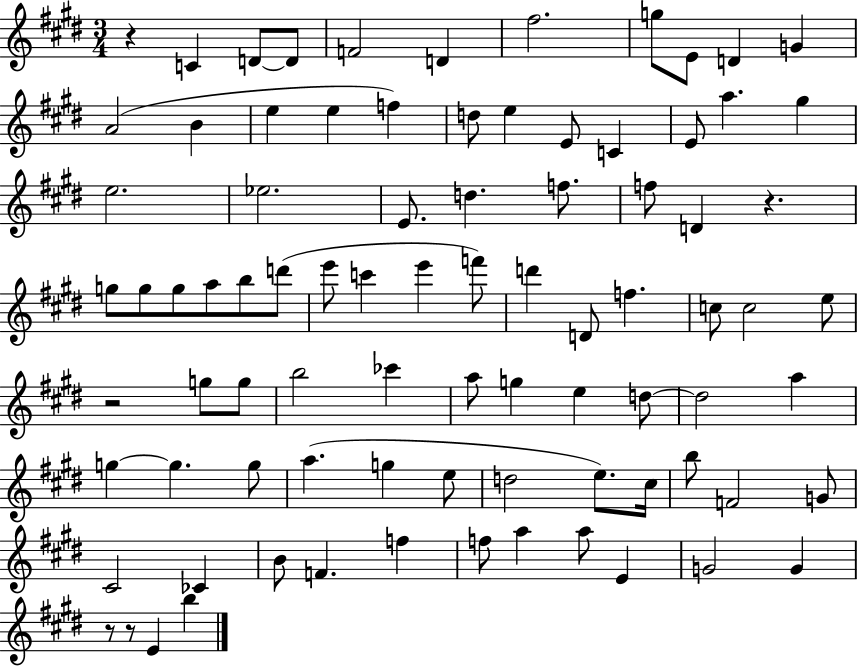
X:1
T:
M:3/4
L:1/8
K:E
z2 =C2 =D- =D | =F4 =D2 | f6 | =g E =D2 =G2 |
(A4 B2 | e2 e2 =f2) | =d e2 E =C2 | E a3 g2 |
e6 | _e6 | E3/2 =d3 =f3/2 | =f =D2 z3 |
=g =g =g a b (=d' | e' =c'2 e'2 =f') | =d'2 =D =f3 | =c =c4 e |
z4 =g =g | b4 _c'2 | a =g2 e2 =d- | =d4 a2 |
=g2- =g3 =g | (a3 =g2 e | =d4 e3/2) c/2 | b =F4 =G |
C4 _C2 | B =F3 =f2 | =f a2 a E2 | =G4 =G2 |
z z E2 b2 |]